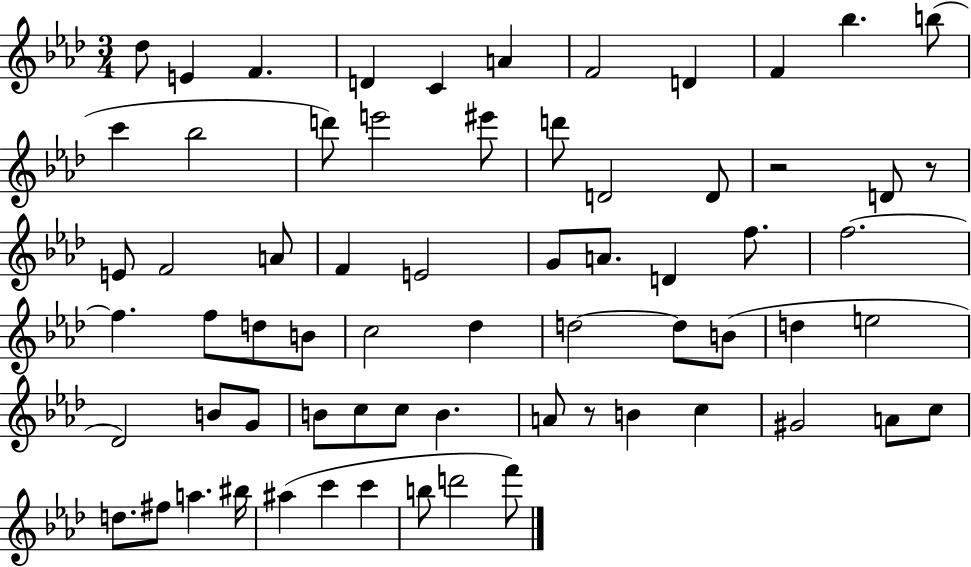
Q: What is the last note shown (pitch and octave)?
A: F6